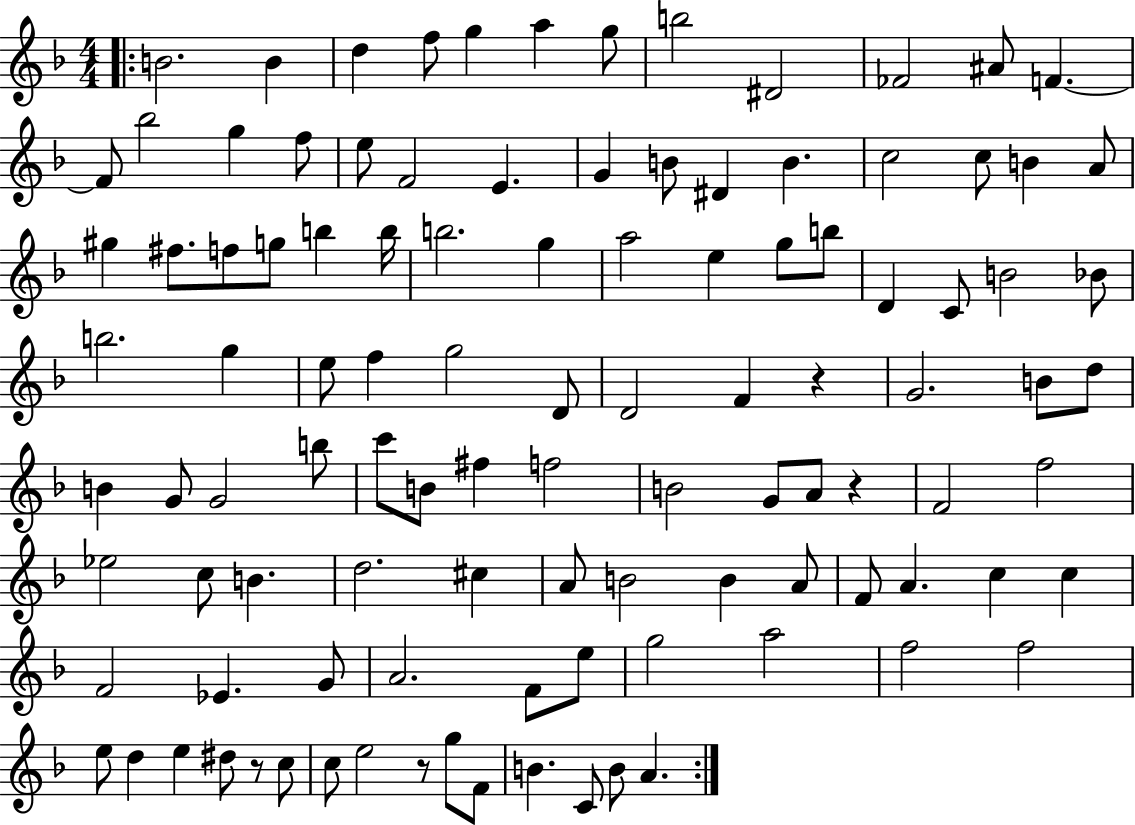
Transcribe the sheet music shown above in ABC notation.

X:1
T:
M:4/4
L:1/8
K:F
|: =B6 =B2 | d2 f g2 a2 g | =b4 ^D4 | _F4 ^A =F3- |
F b4 g2 f | e F4 E3 | G2 =B ^D2 =B3 | c4 c =B2 A |
^g2 ^f3/2 =f =g =b2 =b/2 | =b6 g2 | a4 e2 g =b | D2 C =B4 _B |
=b6 g2 | e f2 g4 D | D4 F2 z2 | G6 =B d |
=B2 G G4 =b | c' =B ^f2 =f4 | =B4 G A z2 | F4 f4 |
_e4 c =B3 | d6 ^c2 | A =B4 =B2 A | F A3 c2 c2 |
F4 _E3 G | A6 F e | g4 a4 | f4 f4 |
e d2 e2 ^d z c | c e4 z g F | =B3 C =B A3 :|